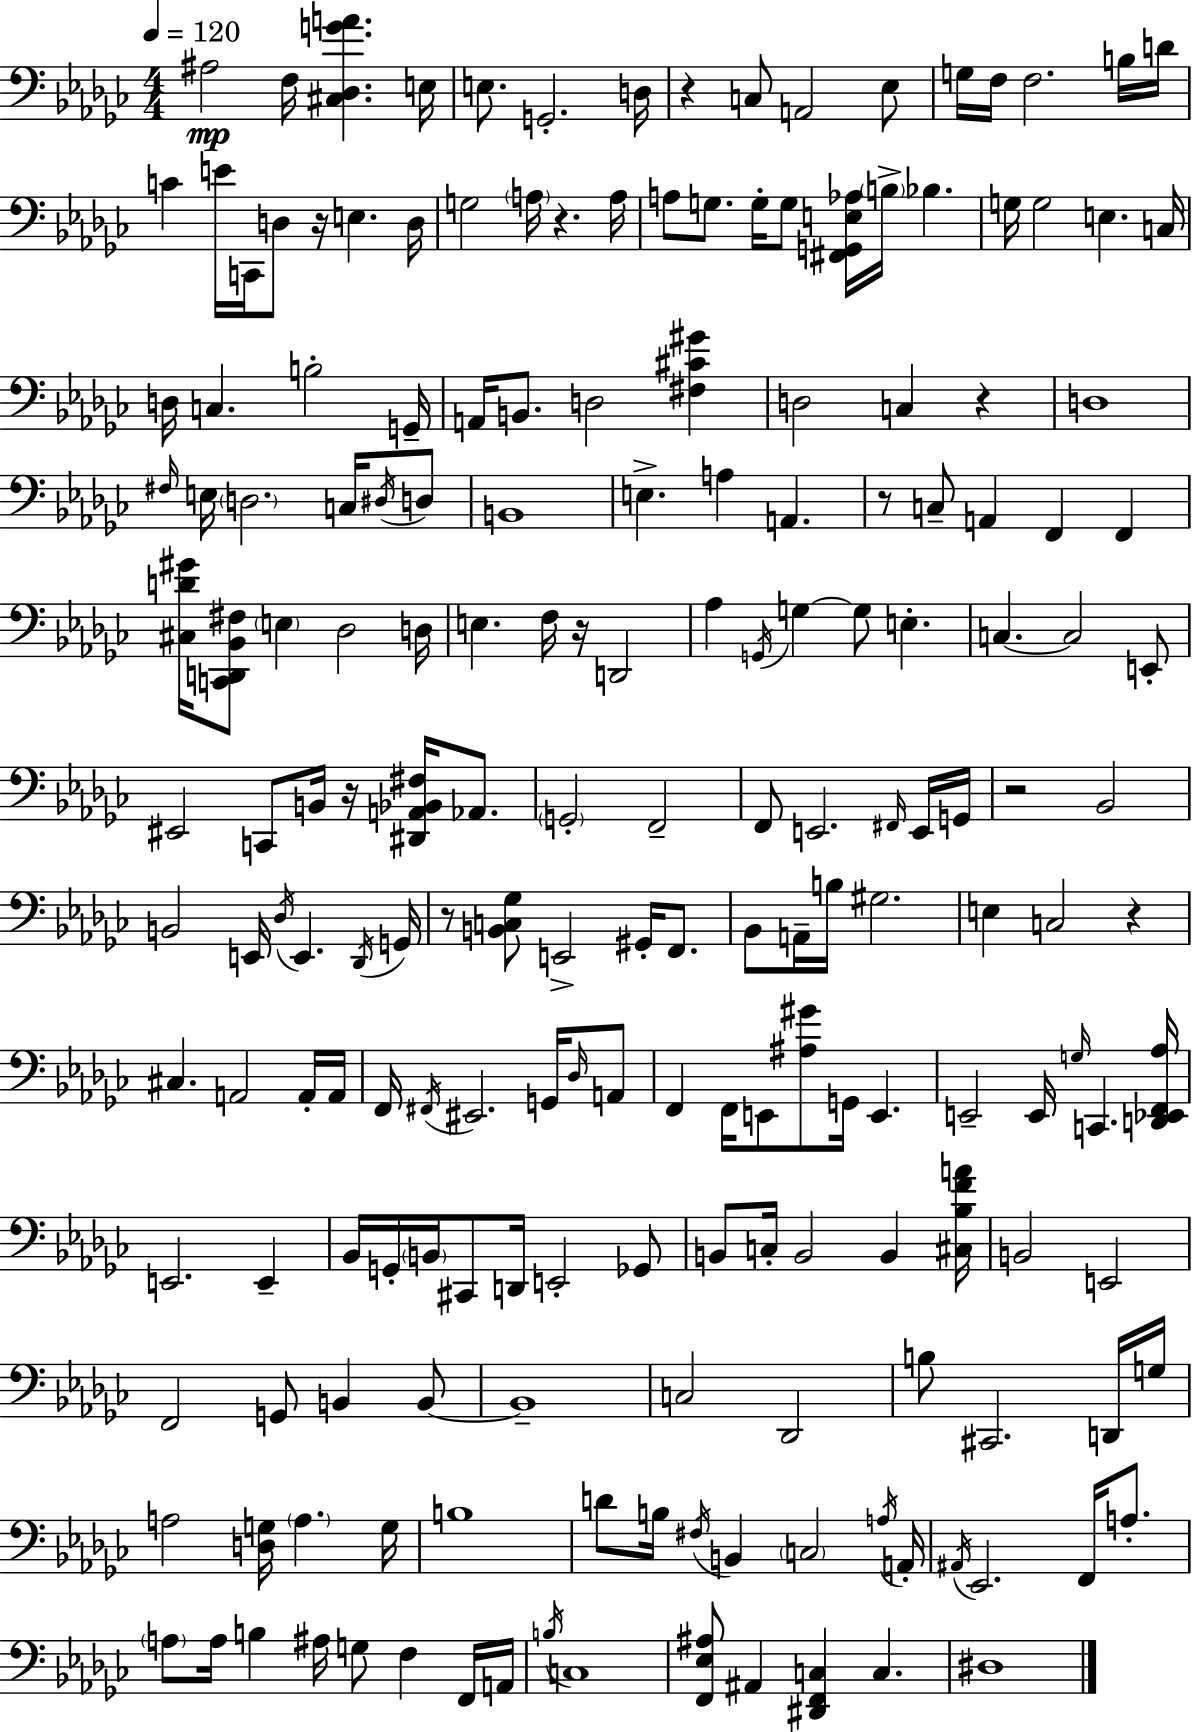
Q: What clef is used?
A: bass